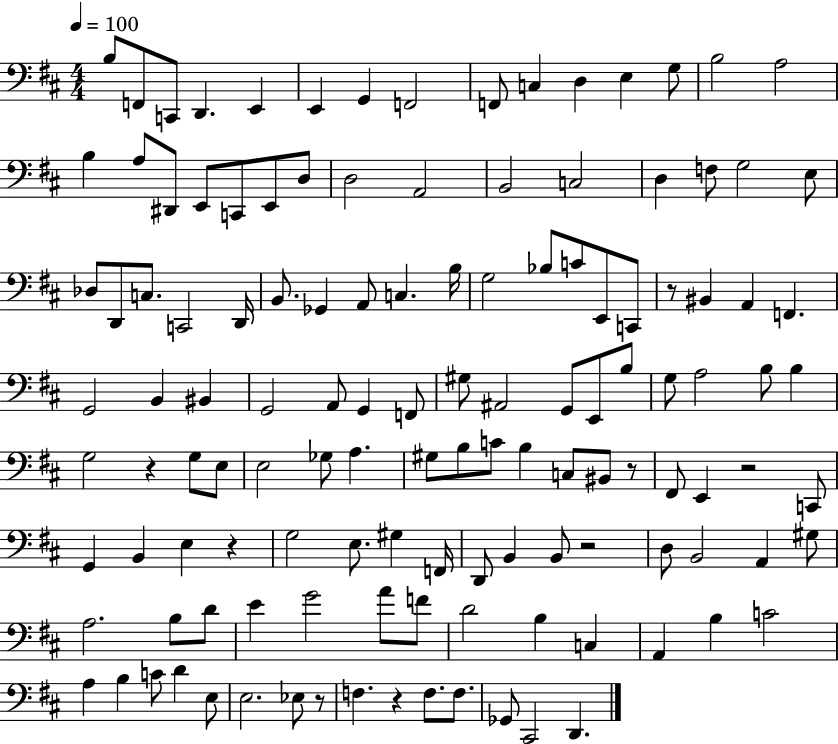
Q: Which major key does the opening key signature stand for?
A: D major